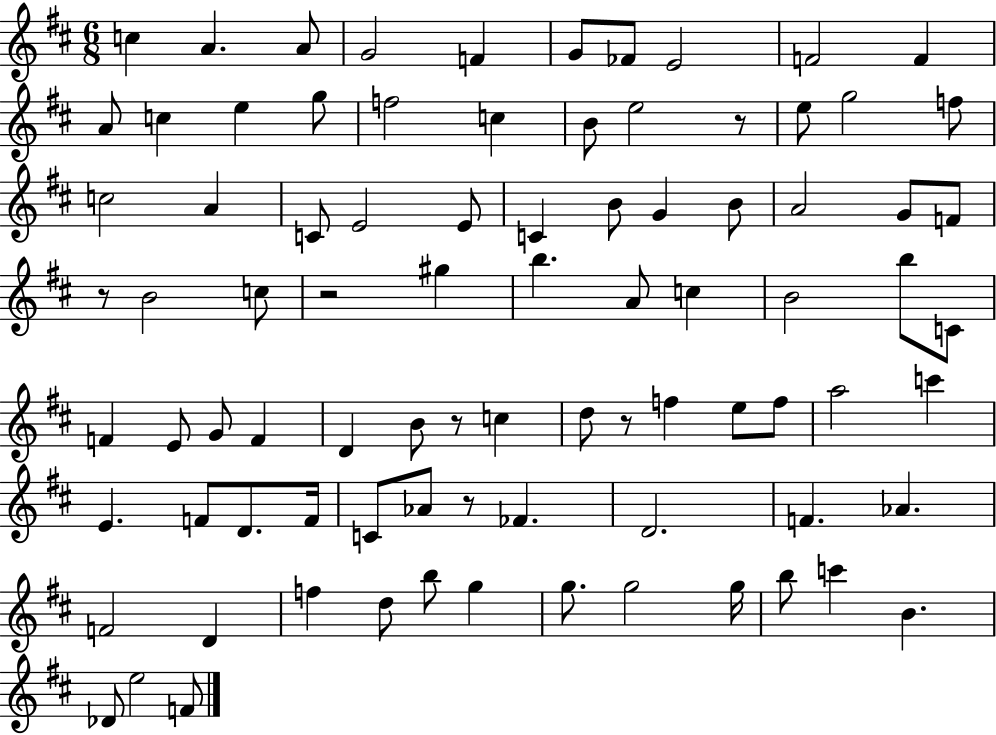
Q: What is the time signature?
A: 6/8